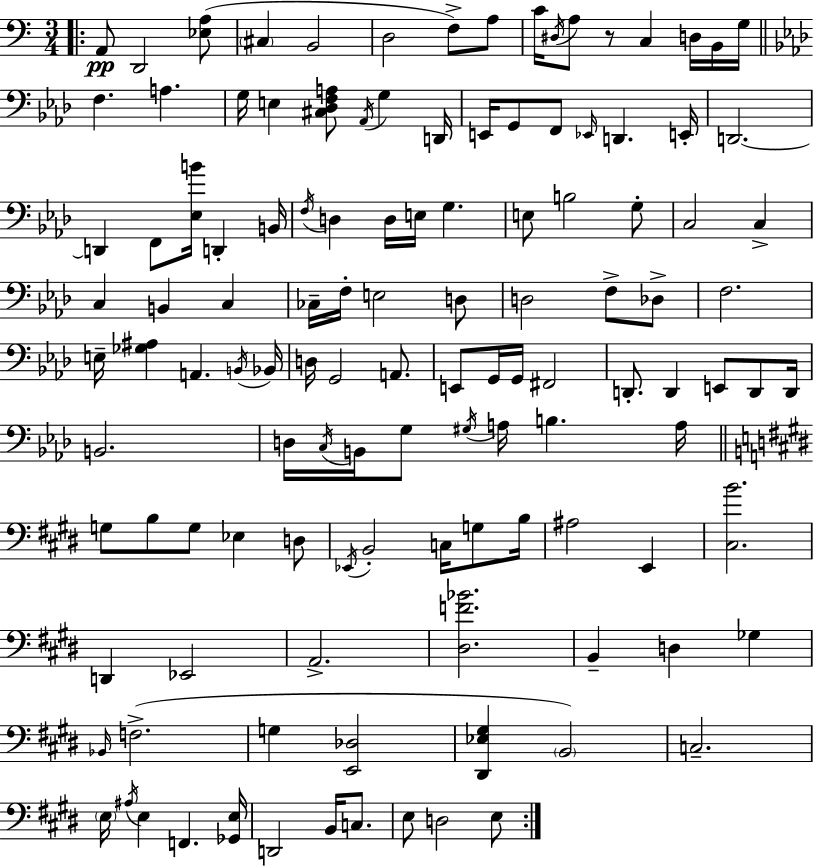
{
  \clef bass
  \numericTimeSignature
  \time 3/4
  \key a \minor
  \repeat volta 2 { \bar ".|:" a,8\pp d,2 <ees a>8( | \parenthesize cis4 b,2 | d2 f8->) a8 | c'16 \acciaccatura { dis16 } a8 r8 c4 d16 b,16 g16 | \break \bar "||" \break \key f \minor f4. a4. | g16 e4 <cis des f a>8 \acciaccatura { aes,16 } g4 d,16 | e,16 g,8 f,8 \grace { ees,16 } d,4. e,16-. | d,2.~ | \break d,4 f,8 <ees b'>16 d,4-. b,16 | \acciaccatura { f16 } d4 d16 e16 g4. | e8 b2 g8-. | c2 c4-> | \break c4 b,4 c4 | ces16-- f16-. e2 d8 | d2 f8-> des8-> | f2. | \break e16-- <ges ais>4 a,4. \acciaccatura { b,16 } bes,16 | d16 g,2 a,8. | e,8 g,16 g,16 fis,2 | d,8.-. d,4 e,8 d,8 d,16 | \break b,2. | d16 \acciaccatura { c16 } b,16 g8 \acciaccatura { gis16 } a16 b4. a16 | \bar "||" \break \key e \major g8 b8 g8 ees4 d8 | \acciaccatura { ees,16 } b,2-. c16 g8 b16 | ais2 e,4 | <cis b'>2. | \break d,4 ees,2 | a,2.-> | <dis f' bes'>2. | b,4-- d4 ges4 | \break \grace { bes,16 }( f2.-> | g4 <e, des>2 | <dis, ees gis>4 \parenthesize b,2) | c2.-- | \break \parenthesize e16 \acciaccatura { ais16 } e4 f,4. <ges, e>16 | d,2 b,16 c8. | e8 d2 e8 | }
}